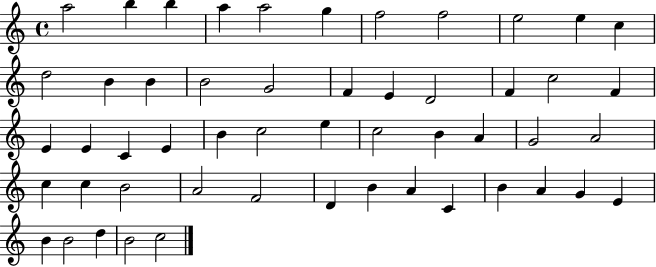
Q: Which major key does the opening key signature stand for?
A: C major